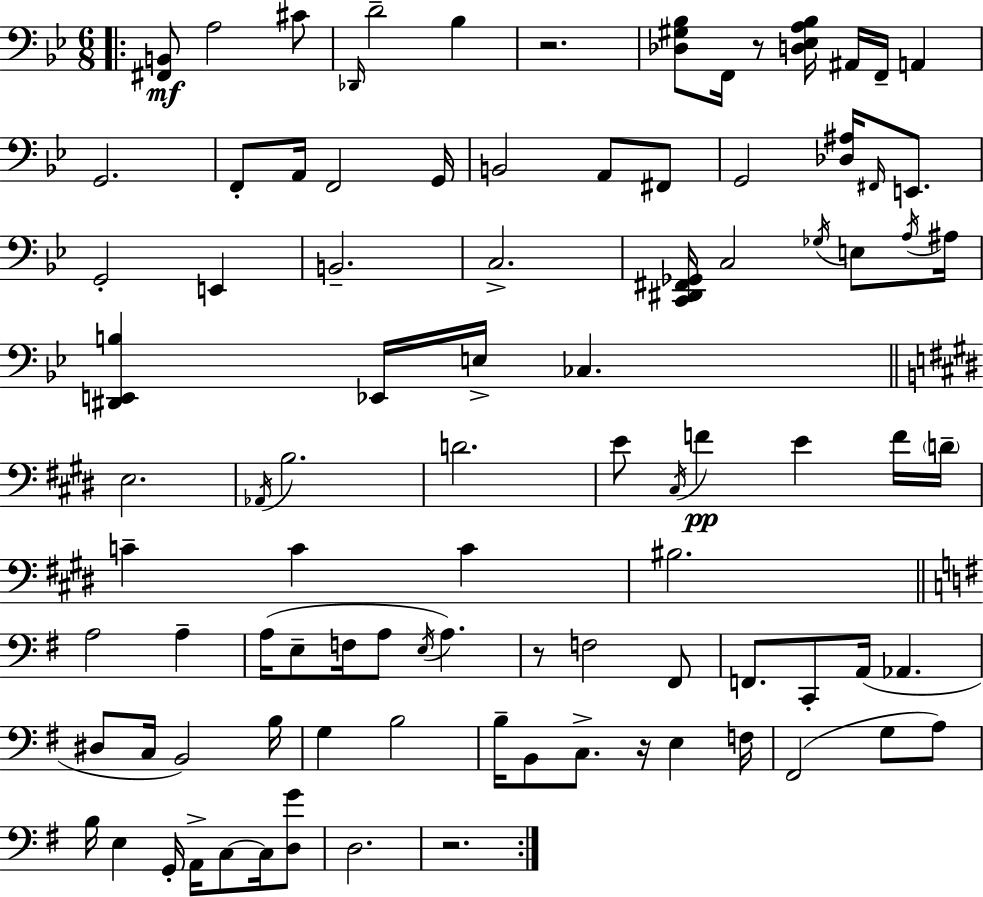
X:1
T:
M:6/8
L:1/8
K:Bb clef=bass
|: !mf![^F,,=B,,] A,4 ^C | {_D,,/2} !tenuto!=D4 B,2 | z6 | [_D,^G,B,] F,,/2 z [=D,E,A,B,]/2 ^A,,/2 !tenuto!F,,/2 =A,,2 |
G,,6 | .F,, A,,/2 F,,4 G,,/2 | =B,,4 A,, ^F,, | G,,4 [_D,^A,]/2 {^F,,/2} =E,,3/2 |
.G,,4 =E,,2 | !tenuto!=B,,6 | !accent!C,6 | [C,,^D,,^F,,_G,,]/2 C,4 {/_G,/2} =E, {/A,/2} ^A,/2 |
[^D,,=E,,=B,]2 _E,,/2 !accent!=E,/2 _C,3 ||
K:E clef=bass
E,6 | {/_A,,/2} B,6 | =D6 | E {/C,/2} !pp!=F2 E2 =F/2 !tenuto!=D/2 |
!tenuto!=C2 =C2 =C2 | ^B,6 ||
K:G clef=bass
A,4 !tenuto!A,2 | (A,/2 !tenuto!E, =F,/2 A, {/E,/2} A,3) | z =F,4 ^F,, | =F,,3/2 .C,, (A,,/2 _A,,3 |
^D, C,/2 B,,4) B,/2 | G,2 B,4 | !tenuto!B,/2 B,, !accent!C,3/2 z/2 E,2 =F,/2 | (F,,4 G, A,) |
B,/2 E,2 .G,,/2 !accent!A,,/2 C,- C,/2 [D,G] | D,6 | z6 :|